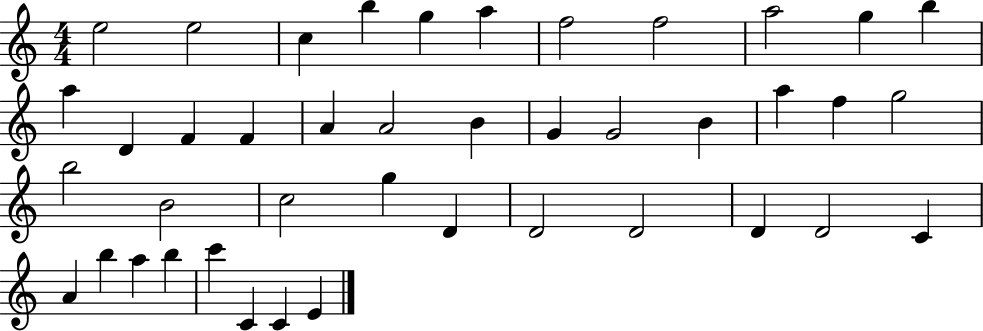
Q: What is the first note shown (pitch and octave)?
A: E5